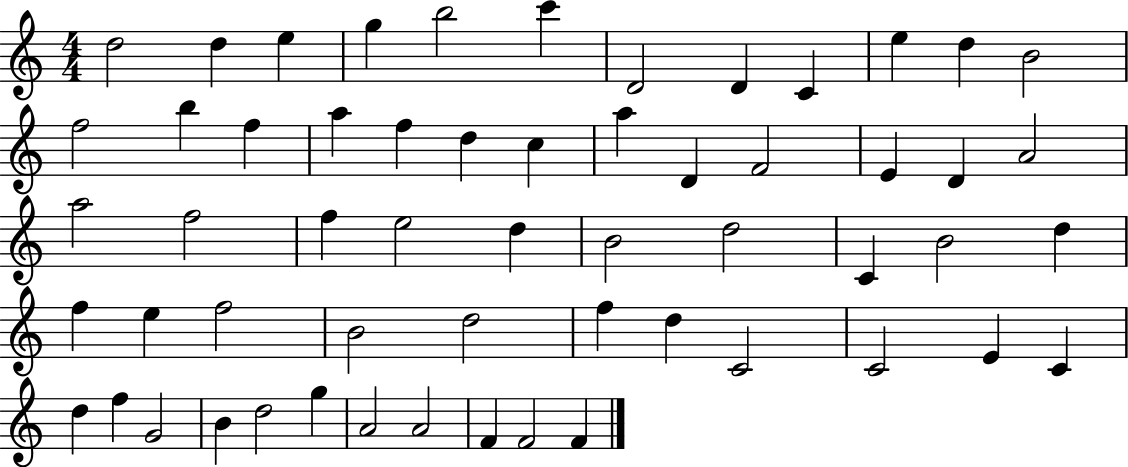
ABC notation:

X:1
T:
M:4/4
L:1/8
K:C
d4 d2 e2 | g2 b4 c'2 | D4 D2 C2 | e2 d2 B4 |
f4 b2 f2 | a2 f2 d2 c2 | a2 D2 F4 | E2 D2 A4 |
a4 f4 | f2 e4 d2 | B4 d4 | C2 B4 d2 |
f2 e2 f4 | B4 d4 | f2 d2 C4 | C4 E2 C2 |
d2 f2 G4 | B2 d4 g2 | A4 A4 | F2 F4 F2 |]